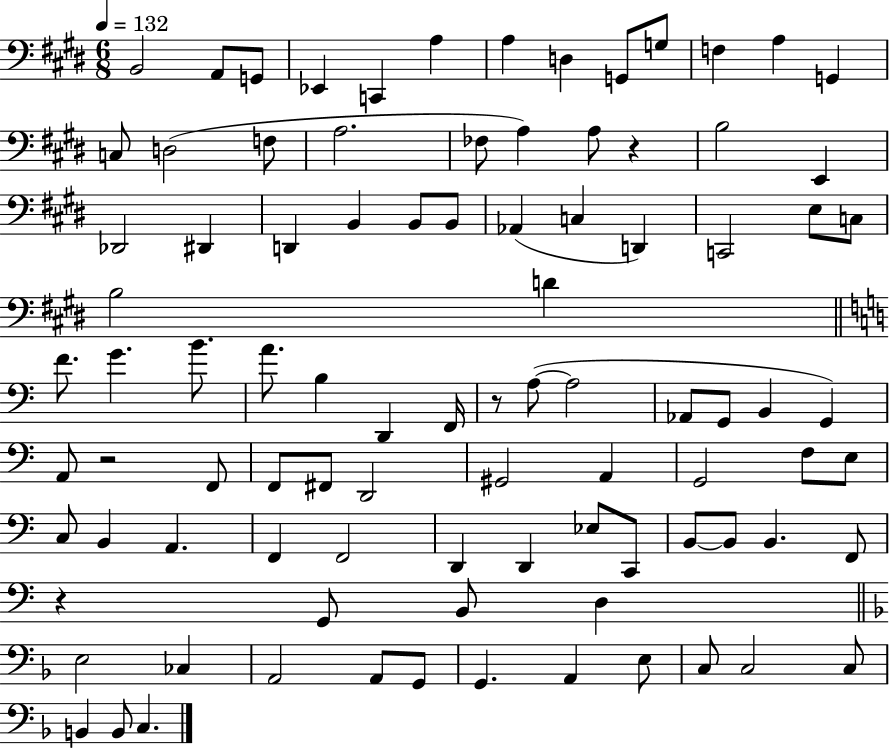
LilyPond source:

{
  \clef bass
  \numericTimeSignature
  \time 6/8
  \key e \major
  \tempo 4 = 132
  b,2 a,8 g,8 | ees,4 c,4 a4 | a4 d4 g,8 g8 | f4 a4 g,4 | \break c8 d2( f8 | a2. | fes8 a4) a8 r4 | b2 e,4 | \break des,2 dis,4 | d,4 b,4 b,8 b,8 | aes,4( c4 d,4) | c,2 e8 c8 | \break b2 d'4 | \bar "||" \break \key c \major f'8. g'4. b'8. | a'8. b4 d,4 f,16 | r8 a8~( a2 | aes,8 g,8 b,4 g,4) | \break a,8 r2 f,8 | f,8 fis,8 d,2 | gis,2 a,4 | g,2 f8 e8 | \break c8 b,4 a,4. | f,4 f,2 | d,4 d,4 ees8 c,8 | b,8~ b,8 b,4. f,8 | \break r4 g,8 b,8 d4 | \bar "||" \break \key f \major e2 ces4 | a,2 a,8 g,8 | g,4. a,4 e8 | c8 c2 c8 | \break b,4 b,8 c4. | \bar "|."
}